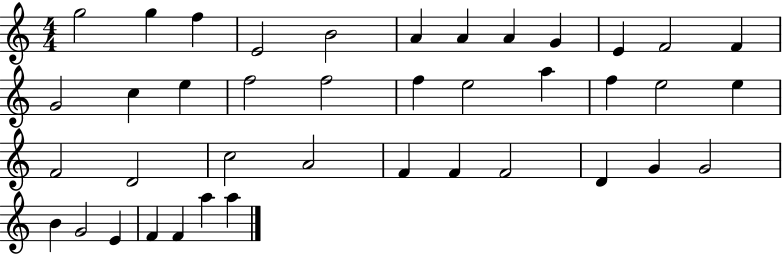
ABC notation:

X:1
T:
M:4/4
L:1/8
K:C
g4 g2 f2 | E4 B4 | A2 A2 A2 G2 | E2 F4 F2 |
G4 c2 e2 | f4 f4 | f2 e4 a2 | f2 e4 e2 |
F4 D4 | c4 A4 | F2 F2 F4 | D2 G2 G4 |
B2 G4 E2 | F2 F2 a2 a2 |]